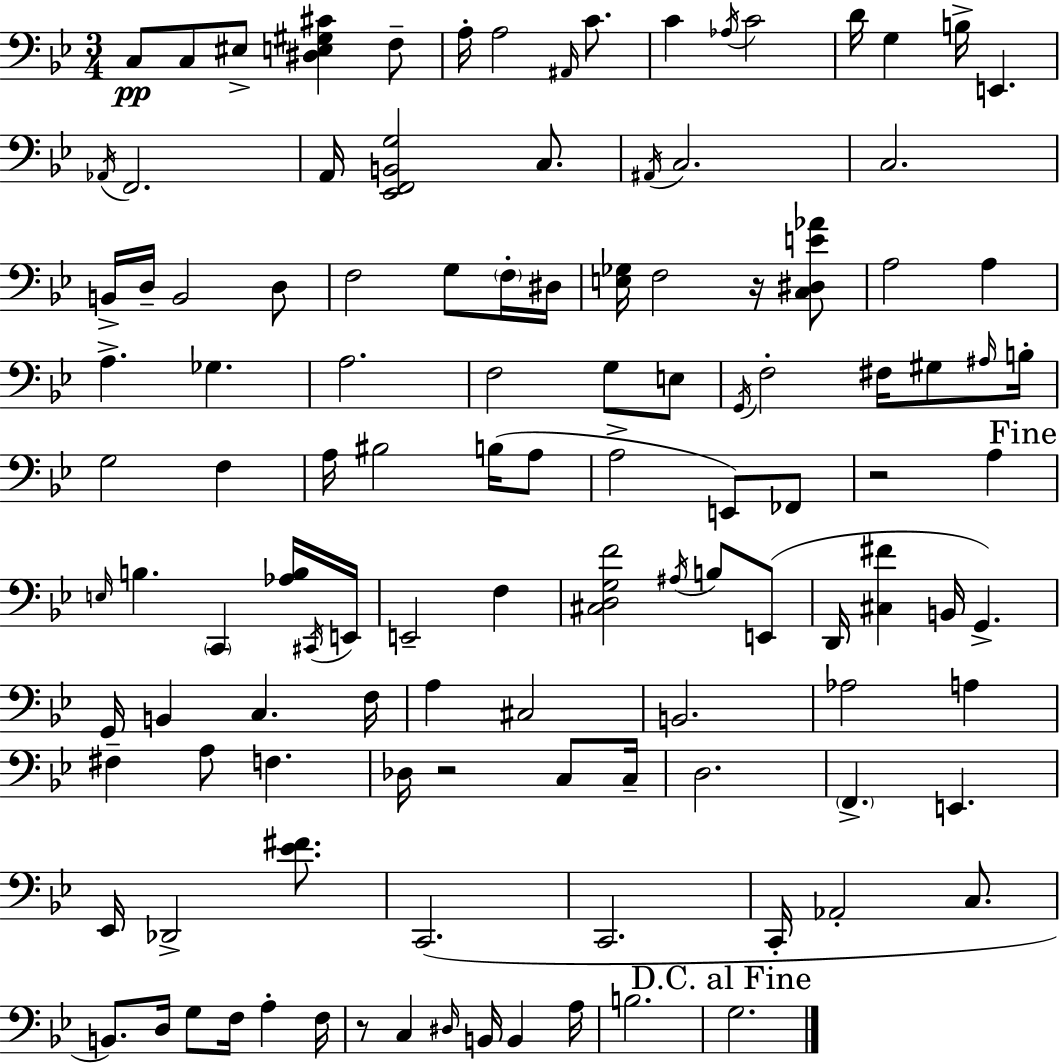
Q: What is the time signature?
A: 3/4